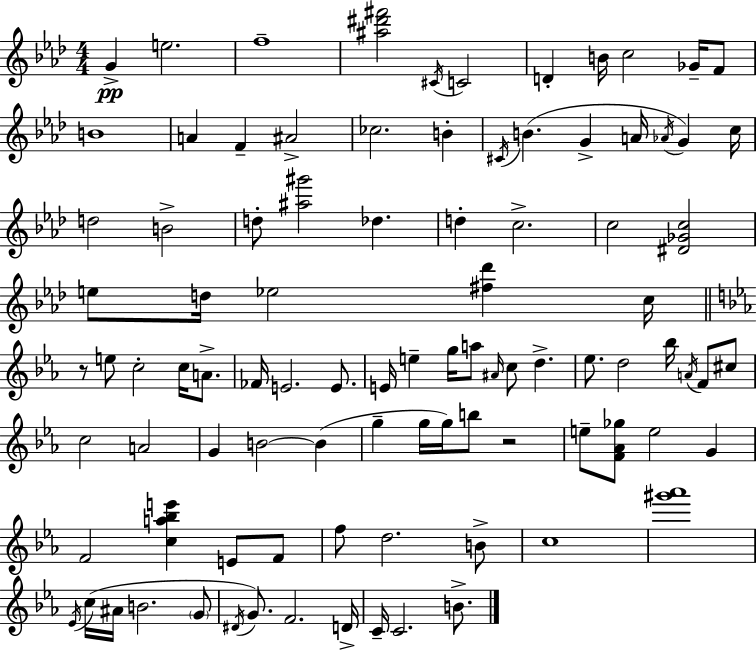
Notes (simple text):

G4/q E5/h. F5/w [A#5,D#6,F#6]/h {C#4/s} C4/h D4/q B4/s C5/h Gb4/s F4/e B4/w A4/q F4/q A#4/h Cb5/h. B4/q {C#4/s} B4/q. G4/q A4/s {Ab4/s} G4/q C5/s D5/h B4/h D5/e [A#5,G#6]/h Db5/q. D5/q C5/h. C5/h [D#4,Gb4,C5]/h E5/e D5/s Eb5/h [F#5,Db6]/q C5/s R/e E5/e C5/h C5/s A4/e. Fb4/s E4/h. E4/e. E4/s E5/q G5/s A5/e {A#4/s} C5/e D5/q. Eb5/e. D5/h Bb5/s {A4/s} F4/e C#5/e C5/h A4/h G4/q B4/h B4/q G5/q G5/s G5/s B5/e R/h E5/e [F4,Ab4,Gb5]/e E5/h G4/q F4/h [C5,A5,Bb5,E6]/q E4/e F4/e F5/e D5/h. B4/e C5/w [G#6,Ab6]/w {Eb4/s} C5/s A#4/s B4/h. G4/e {D#4/s} G4/e. F4/h. D4/s C4/s C4/h. B4/e.